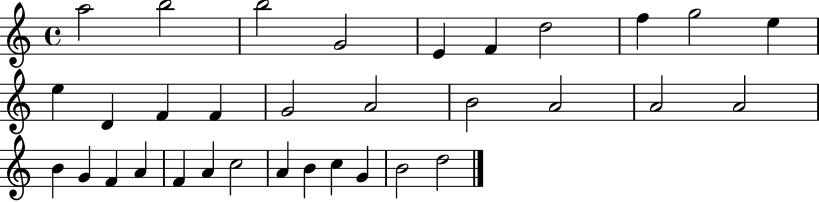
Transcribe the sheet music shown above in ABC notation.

X:1
T:
M:C
L:1/8
K:C
a4 b4 | b4 G4 | E2 F2 d4 | f2 g4 e2 |
e2 D2 F2 F2 | G4 A4 | B4 A4 | A4 A4 |
B2 G2 F2 A2 | F2 A2 c4 | A2 B2 c2 G2 | B4 d4 |]